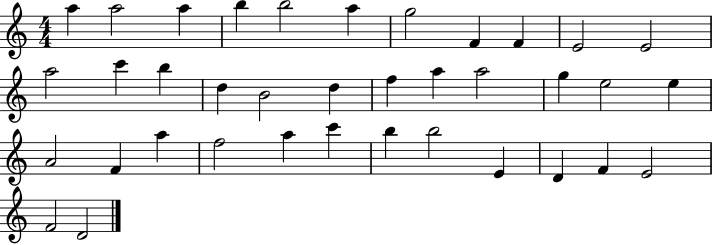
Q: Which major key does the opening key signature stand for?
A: C major